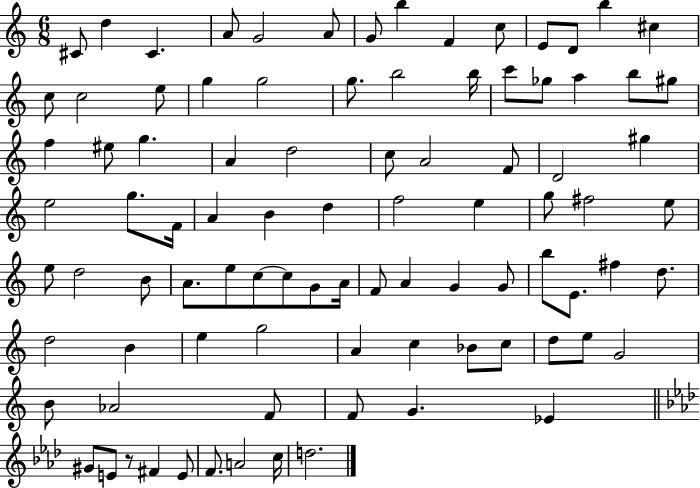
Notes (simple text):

C#4/e D5/q C#4/q. A4/e G4/h A4/e G4/e B5/q F4/q C5/e E4/e D4/e B5/q C#5/q C5/e C5/h E5/e G5/q G5/h G5/e. B5/h B5/s C6/e Gb5/e A5/q B5/e G#5/e F5/q E#5/e G5/q. A4/q D5/h C5/e A4/h F4/e D4/h G#5/q E5/h G5/e. F4/s A4/q B4/q D5/q F5/h E5/q G5/e F#5/h E5/e E5/e D5/h B4/e A4/e. E5/e C5/e C5/e G4/e A4/s F4/e A4/q G4/q G4/e B5/e E4/e. F#5/q D5/e. D5/h B4/q E5/q G5/h A4/q C5/q Bb4/e C5/e D5/e E5/e G4/h B4/e Ab4/h F4/e F4/e G4/q. Eb4/q G#4/e E4/e R/e F#4/q E4/e F4/e. A4/h C5/s D5/h.